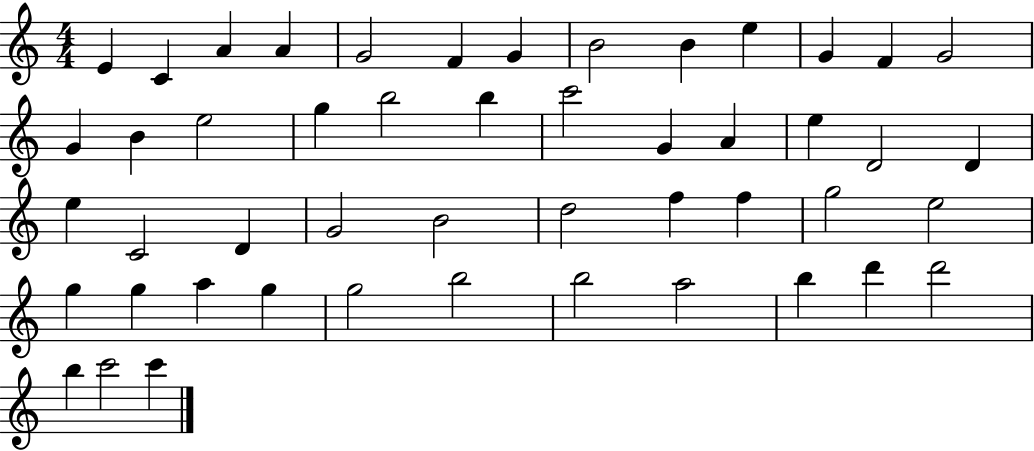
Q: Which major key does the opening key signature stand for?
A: C major